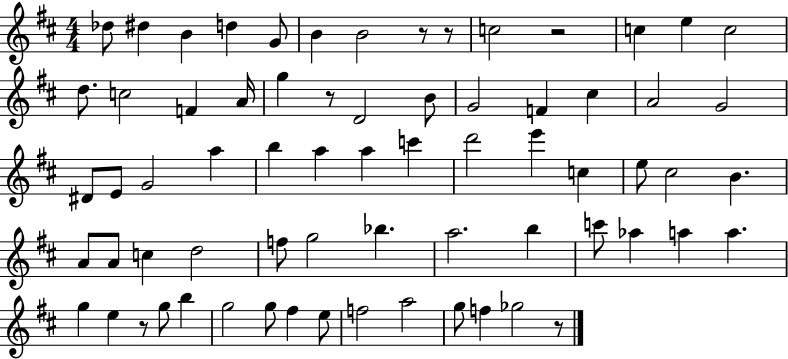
{
  \clef treble
  \numericTimeSignature
  \time 4/4
  \key d \major
  des''8 dis''4 b'4 d''4 g'8 | b'4 b'2 r8 r8 | c''2 r2 | c''4 e''4 c''2 | \break d''8. c''2 f'4 a'16 | g''4 r8 d'2 b'8 | g'2 f'4 cis''4 | a'2 g'2 | \break dis'8 e'8 g'2 a''4 | b''4 a''4 a''4 c'''4 | d'''2 e'''4 c''4 | e''8 cis''2 b'4. | \break a'8 a'8 c''4 d''2 | f''8 g''2 bes''4. | a''2. b''4 | c'''8 aes''4 a''4 a''4. | \break g''4 e''4 r8 g''8 b''4 | g''2 g''8 fis''4 e''8 | f''2 a''2 | g''8 f''4 ges''2 r8 | \break \bar "|."
}